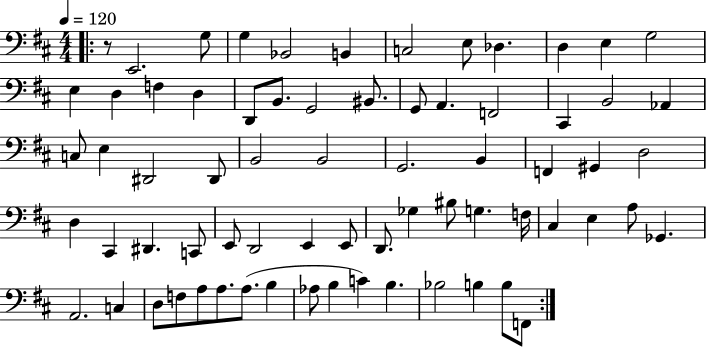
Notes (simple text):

R/e E2/h. G3/e G3/q Bb2/h B2/q C3/h E3/e Db3/q. D3/q E3/q G3/h E3/q D3/q F3/q D3/q D2/e B2/e. G2/h B#2/e. G2/e A2/q. F2/h C#2/q B2/h Ab2/q C3/e E3/q D#2/h D#2/e B2/h B2/h G2/h. B2/q F2/q G#2/q D3/h D3/q C#2/q D#2/q. C2/e E2/e D2/h E2/q E2/e D2/e. Gb3/q B#3/e G3/q. F3/s C#3/q E3/q A3/e Gb2/q. A2/h. C3/q D3/e F3/e A3/e A3/e. A3/e. B3/q Ab3/e B3/q C4/q B3/q. Bb3/h B3/q B3/e F2/e